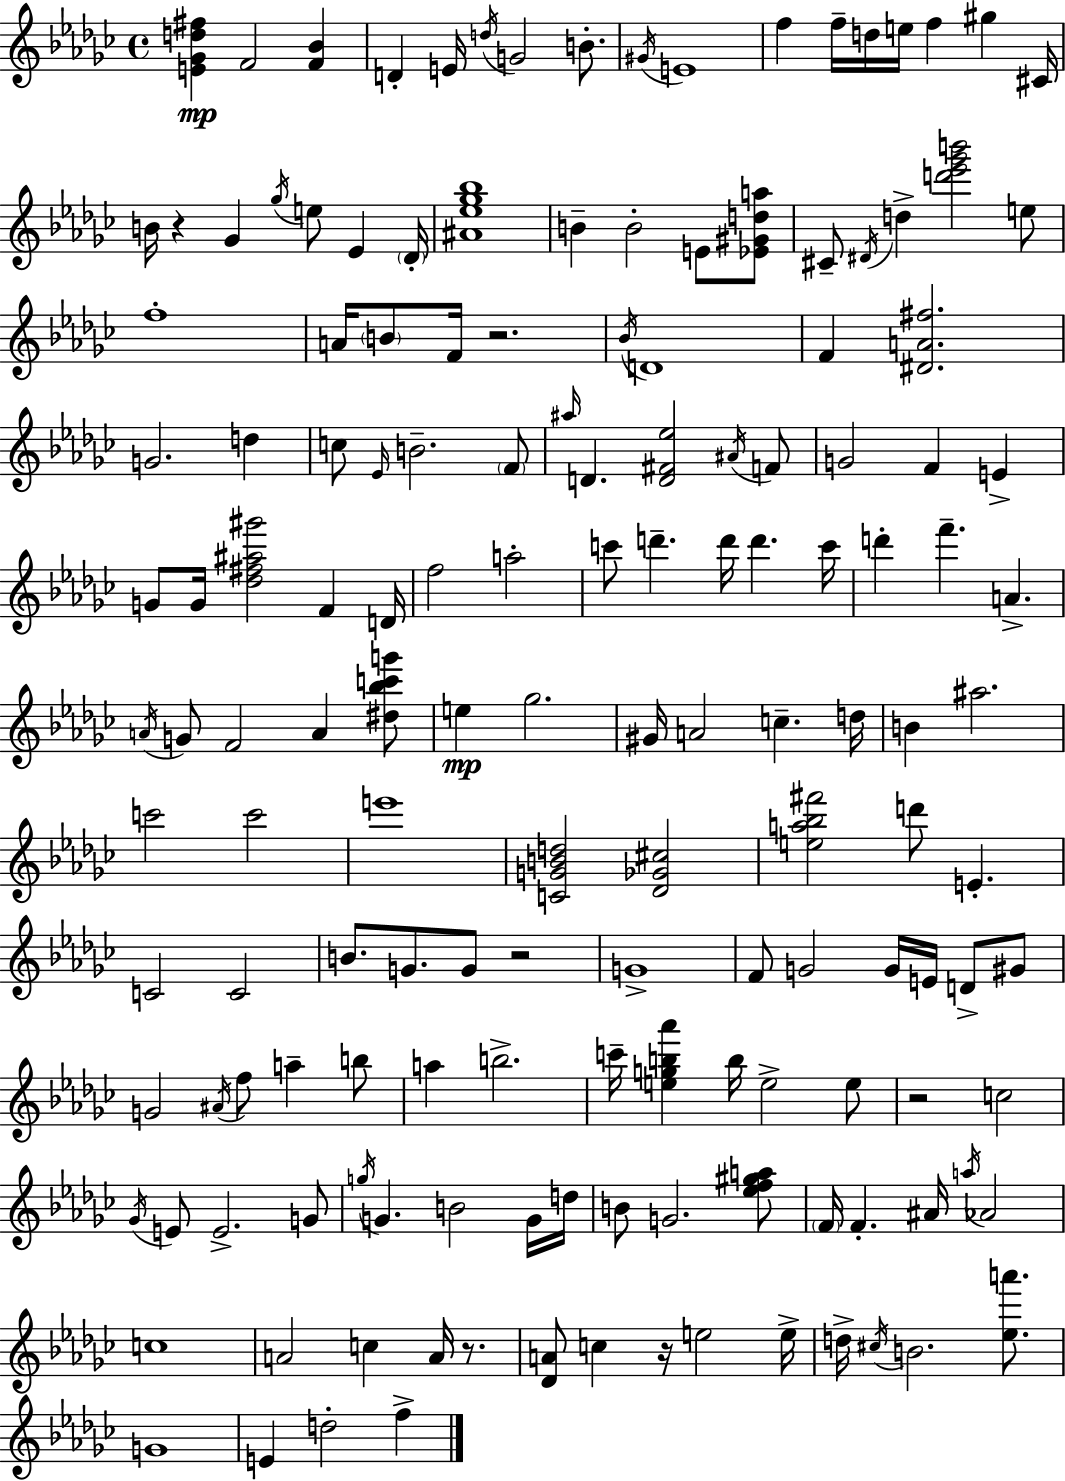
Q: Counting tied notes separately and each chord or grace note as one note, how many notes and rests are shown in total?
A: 155